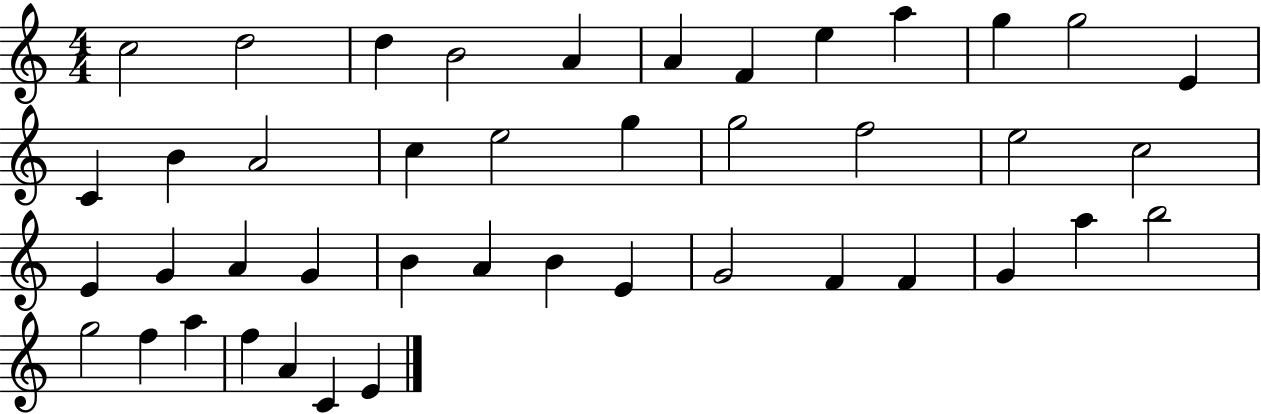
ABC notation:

X:1
T:
M:4/4
L:1/8
K:C
c4 d4 | d2 B4 A2 | A2 F2 e2 a2 | g2 g4 E2 |
C2 B2 A4 | c2 e4 g2 | g4 f4 | e4 c4 |
E2 G2 A2 G2 | B2 A2 B2 E2 | G4 F2 F2 | G2 a2 b4 |
g4 f2 a2 | f2 A2 C2 E2 |]